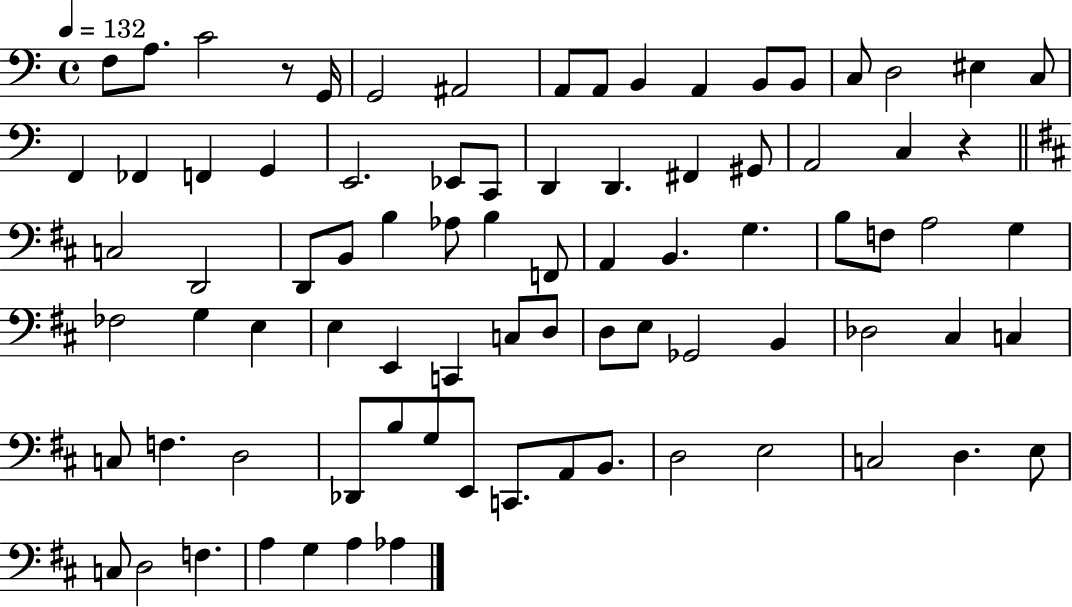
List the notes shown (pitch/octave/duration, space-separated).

F3/e A3/e. C4/h R/e G2/s G2/h A#2/h A2/e A2/e B2/q A2/q B2/e B2/e C3/e D3/h E#3/q C3/e F2/q Fb2/q F2/q G2/q E2/h. Eb2/e C2/e D2/q D2/q. F#2/q G#2/e A2/h C3/q R/q C3/h D2/h D2/e B2/e B3/q Ab3/e B3/q F2/e A2/q B2/q. G3/q. B3/e F3/e A3/h G3/q Fb3/h G3/q E3/q E3/q E2/q C2/q C3/e D3/e D3/e E3/e Gb2/h B2/q Db3/h C#3/q C3/q C3/e F3/q. D3/h Db2/e B3/e G3/e E2/e C2/e. A2/e B2/e. D3/h E3/h C3/h D3/q. E3/e C3/e D3/h F3/q. A3/q G3/q A3/q Ab3/q